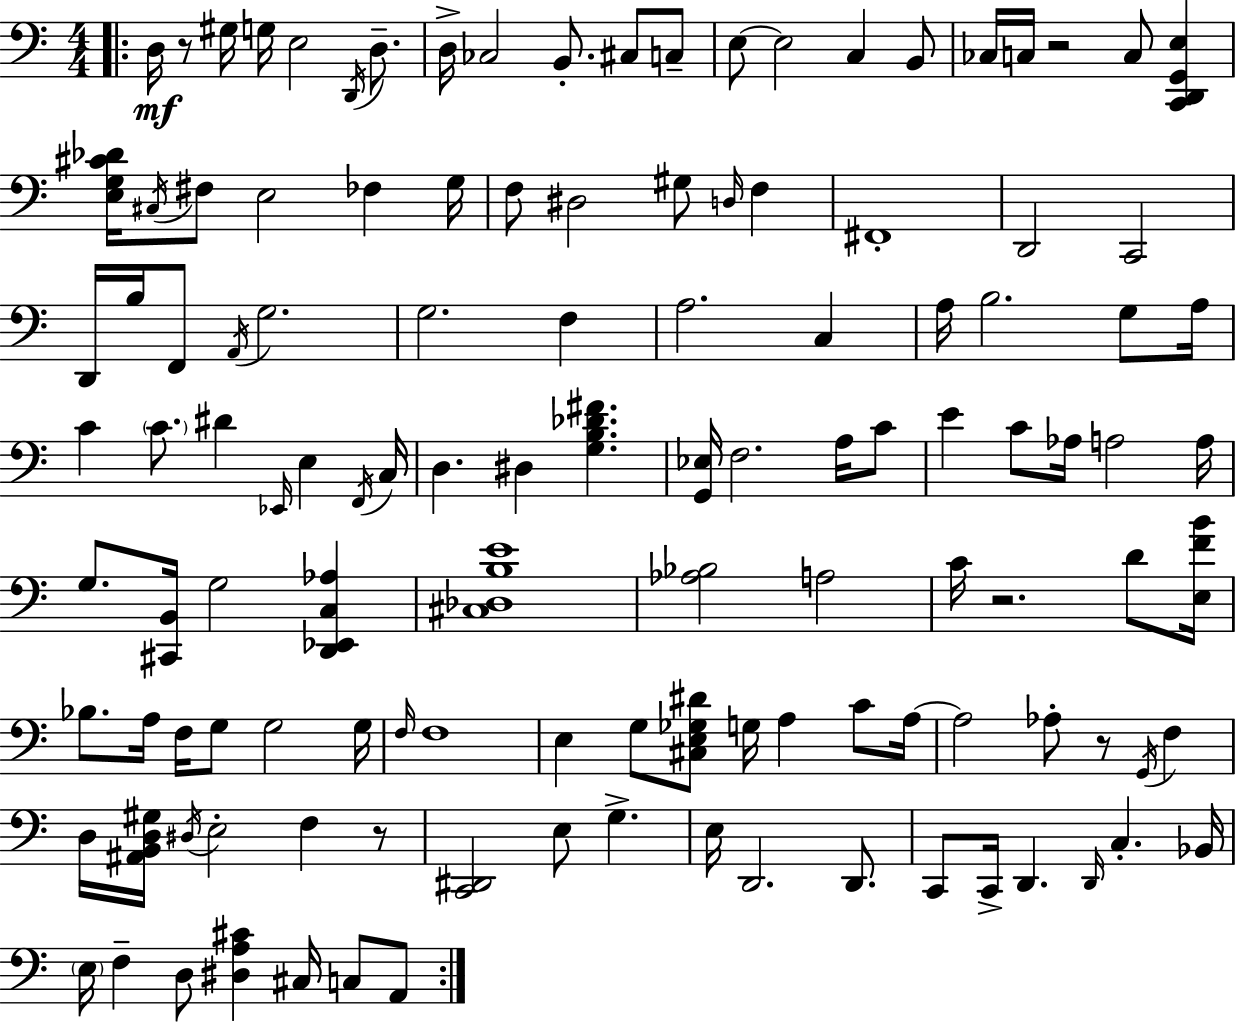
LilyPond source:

{
  \clef bass
  \numericTimeSignature
  \time 4/4
  \key c \major
  \repeat volta 2 { \bar ".|:" d16\mf r8 gis16 g16 e2 \acciaccatura { d,16 } d8.-- | d16-> ces2 b,8.-. cis8 c8-- | e8~ e2 c4 b,8 | ces16 c16 r2 c8 <c, d, g, e>4 | \break <e g cis' des'>16 \acciaccatura { cis16 } fis8 e2 fes4 g16 | f8 dis2 gis8 \grace { d16 } f4 | fis,1-. | d,2 c,2 | \break d,16 b16 f,8 \acciaccatura { a,16 } g2. | g2. f4 | a2. c4 | a16 b2. g8 a16 | \break c'4 \parenthesize c'8. dis'4 \grace { ees,16 } e4 \acciaccatura { f,16 } c16 | d4. dis4 <g b des' fis'>4. | <g, ees>16 f2. a16 c'8 | e'4 c'8 aes16 a2 a16 | \break g8. <cis, b,>16 g2 <d, ees, c aes>4 | <cis des b e'>1 | <aes bes>2 a2 | c'16 r2. d'8 <e f' b'>16 | \break bes8. a16 f16 g8 g2 g16 | \grace { f16 } f1 | e4 g8 <cis e ges dis'>8 g16 a4 c'8 a16~ | a2 aes8-. r8 \acciaccatura { g,16 } f4 | \break d16 <ais, b, d gis>16 \acciaccatura { dis16 } e2-. f4 r8 | <c, dis,>2 e8 g4.-> | e16 d,2. d,8. | c,8 c,16-> d,4. \grace { d,16 } c4.-. bes,16 | \break \parenthesize e16 f4-- d8 <dis a cis'>4 cis16 c8 a,8 | }
}